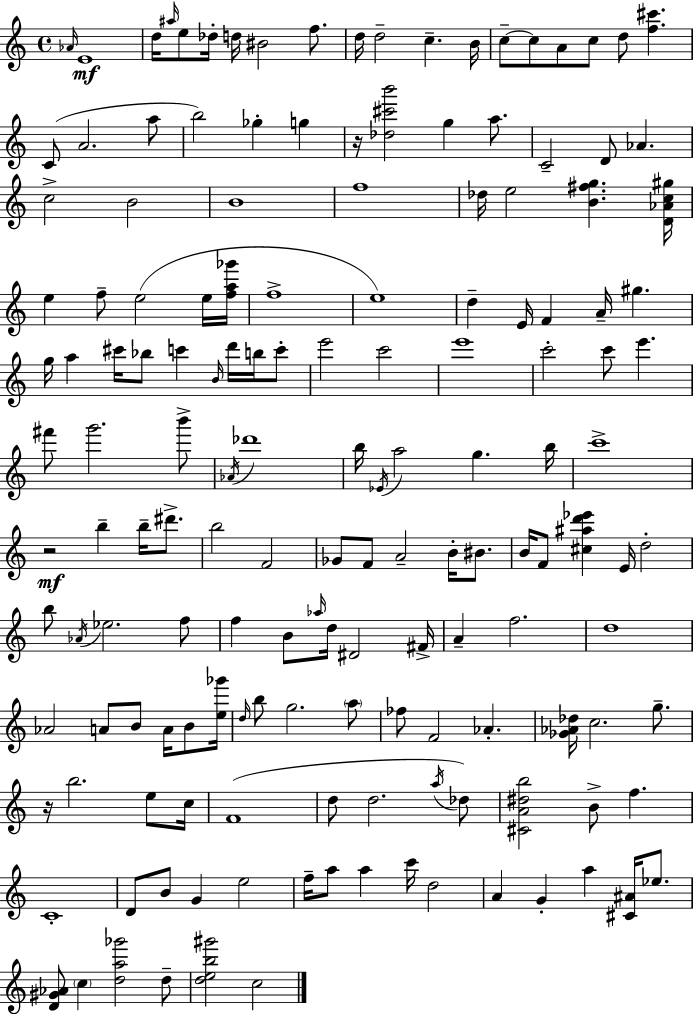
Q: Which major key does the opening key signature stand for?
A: C major